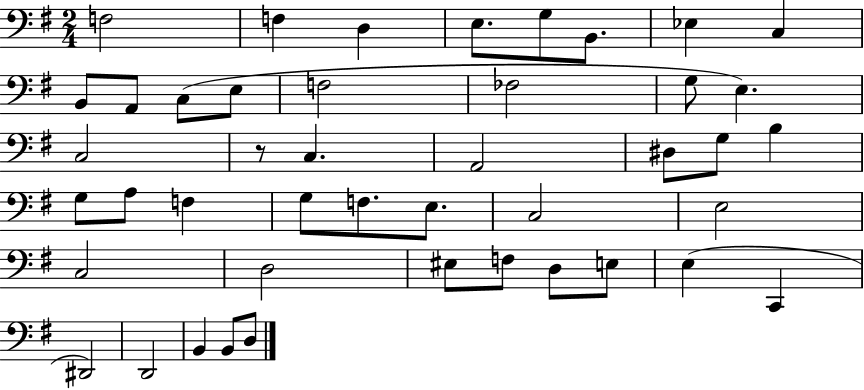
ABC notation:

X:1
T:
M:2/4
L:1/8
K:G clef=bass
=F,4 | =F,2 D,2 | E,3/2 G, B,,3/2 | _E,2 C,2 |
B,, A,, (C, E, | =F,4 | _F,4 | G, E,3) |
C,4 | z C,3 | A,,4 | ^D, G, B,2 |
G, A, =F,2 | G, =F,3/2 E,3/2 | C,4 | E,4 |
C,4 | D,4 | ^E, =F, D, =E, | (E,2 C,,2 |
^D,,4) | D,,4 | B,,2 B,, D, |]